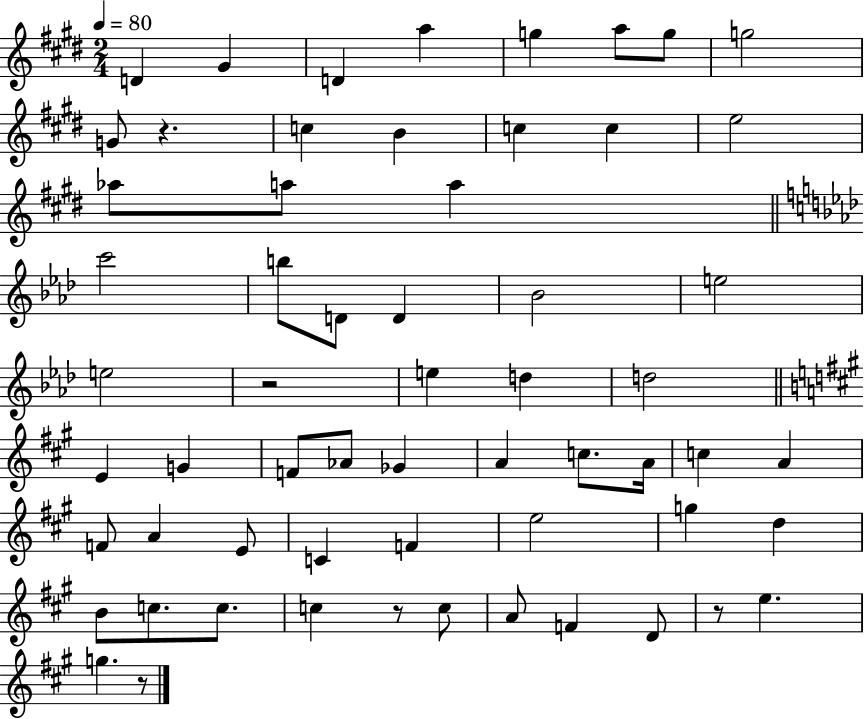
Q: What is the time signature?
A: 2/4